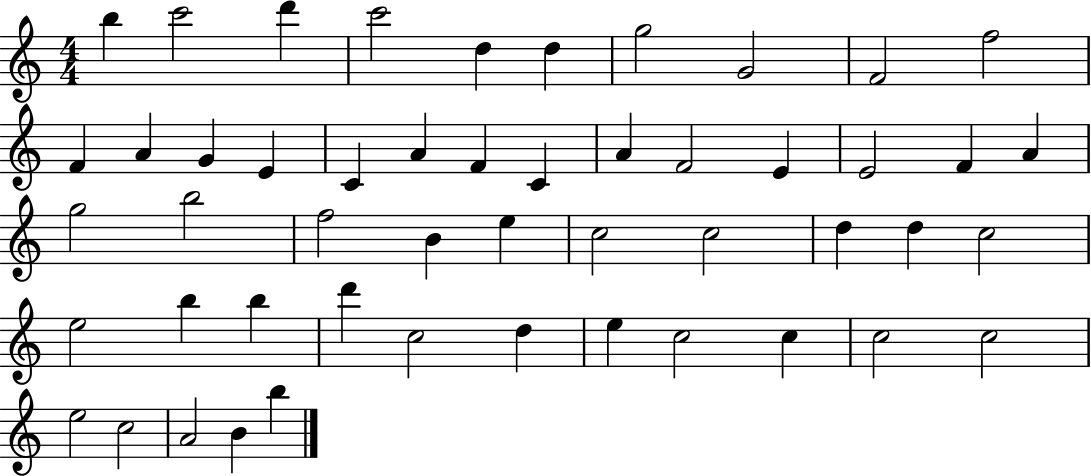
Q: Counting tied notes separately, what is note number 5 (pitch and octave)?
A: D5